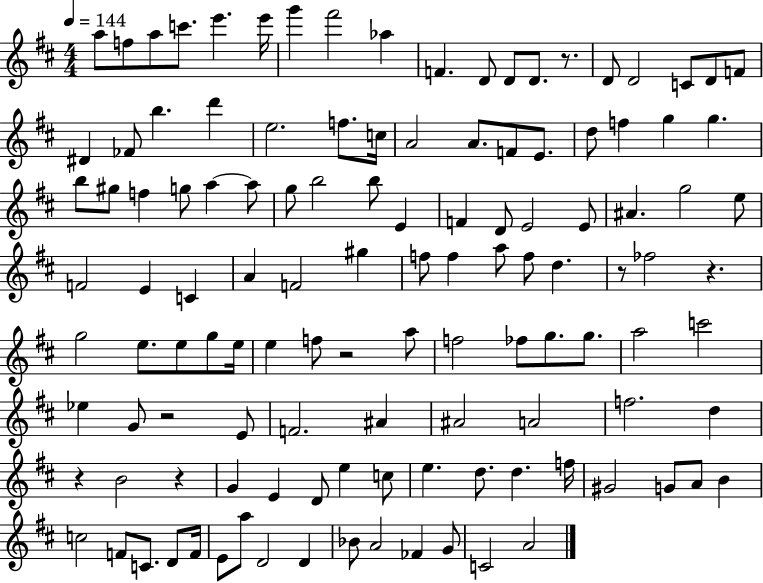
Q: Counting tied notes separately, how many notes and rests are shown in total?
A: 121